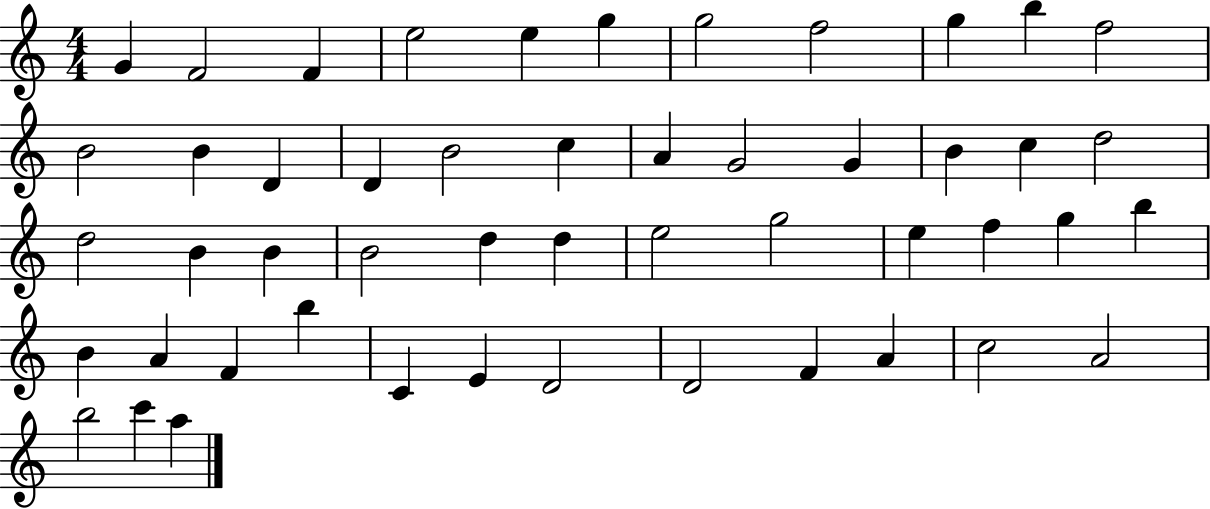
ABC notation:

X:1
T:
M:4/4
L:1/8
K:C
G2 F4 F2 | e4 e2 g2 | g4 f4 | g2 b2 f4 |
B4 B2 D2 | D2 B4 c2 | A2 G4 G2 | B2 c2 d4 |
d4 B2 B2 | B4 d2 d2 | e4 g4 | e2 f2 g2 b2 |
B2 A2 F2 b2 | C2 E2 D4 | D4 F2 A2 | c4 A4 |
b4 c'2 a2 |]